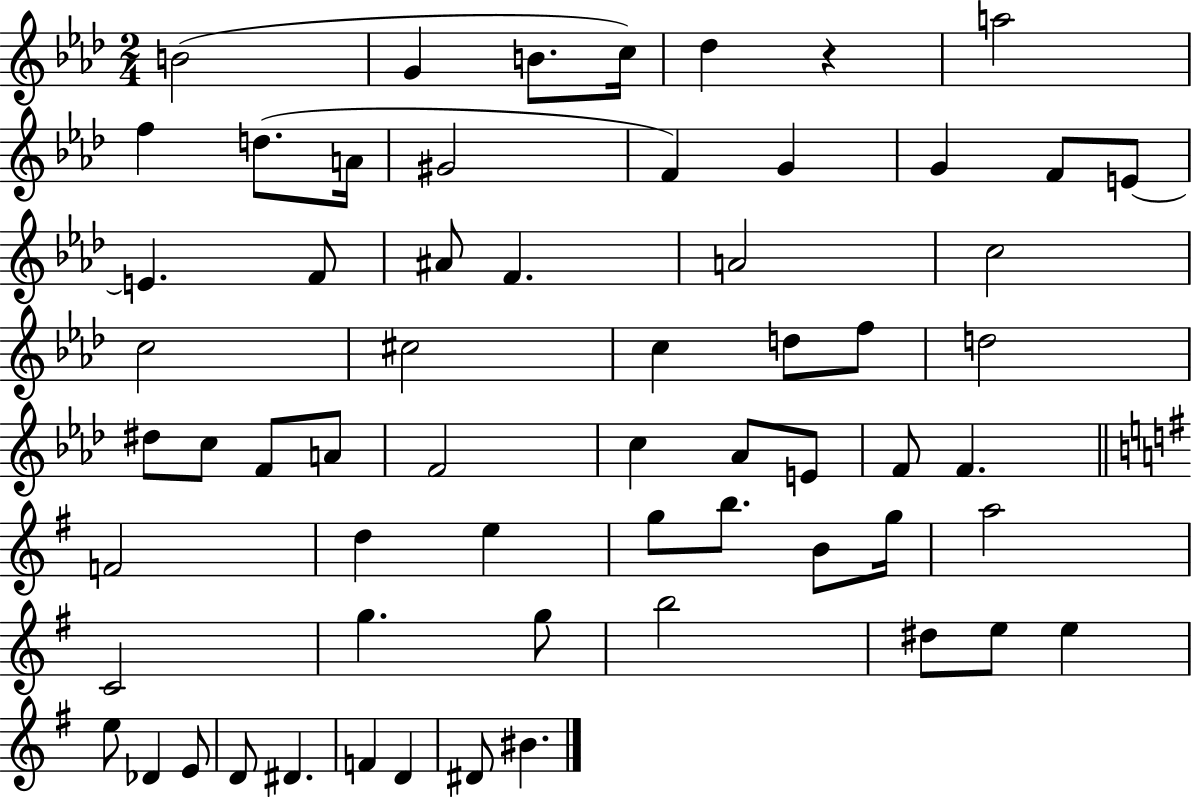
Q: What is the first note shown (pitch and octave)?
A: B4